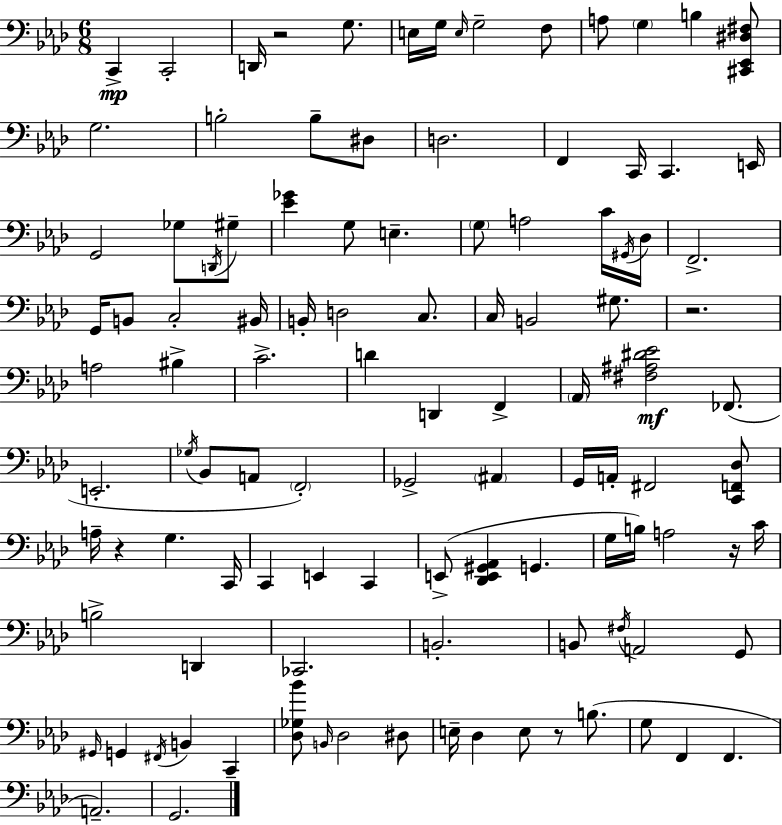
{
  \clef bass
  \numericTimeSignature
  \time 6/8
  \key aes \major
  c,4->\mp c,2-. | d,16 r2 g8. | e16 g16 \grace { e16 } g2-- f8 | a8 \parenthesize g4 b4 <cis, ees, dis fis>8 | \break g2. | b2-. b8-- dis8 | d2. | f,4 c,16 c,4. e,16 | \break g,2 ges8 \acciaccatura { d,16 } gis8-- | <ees' ges'>4 g8 e4.-- | \parenthesize g8 a2 c'16 \acciaccatura { gis,16 } des16 | f,2.-> | \break g,16 b,8 c2-. bis,16 | b,16-. d2 c8. | c16 b,2 gis8. | r2. | \break a2 bis4-> | c'2.-> | d'4 d,4 f,4-> | \parenthesize aes,16 <fis ais dis' ees'>2\mf fes,8.( | \break e,2.-. | \acciaccatura { ges16 } bes,8 a,8 \parenthesize f,2-.) | ges,2-> \parenthesize ais,4 | g,16 a,16-. fis,2 <c, f, des>8 | \break a16-- r4 g4. c,16 | c,4 e,4 c,4 | e,8->( <des, e, gis, aes,>4 g,4. | g16 b16) a2 r16 c'16 | \break b2-> d,4 | ces,2. | b,2.-. | b,8 \acciaccatura { fis16 } a,2 g,8 | \break \grace { gis,16 } g,4 \acciaccatura { fis,16 } b,4 c,4-- | <des ges bes'>8 \grace { b,16 } des2 dis8 | e16-- des4 e8 r8 b8.( | g8 f,4 f,4. | \break a,2.--) | g,2. | \bar "|."
}